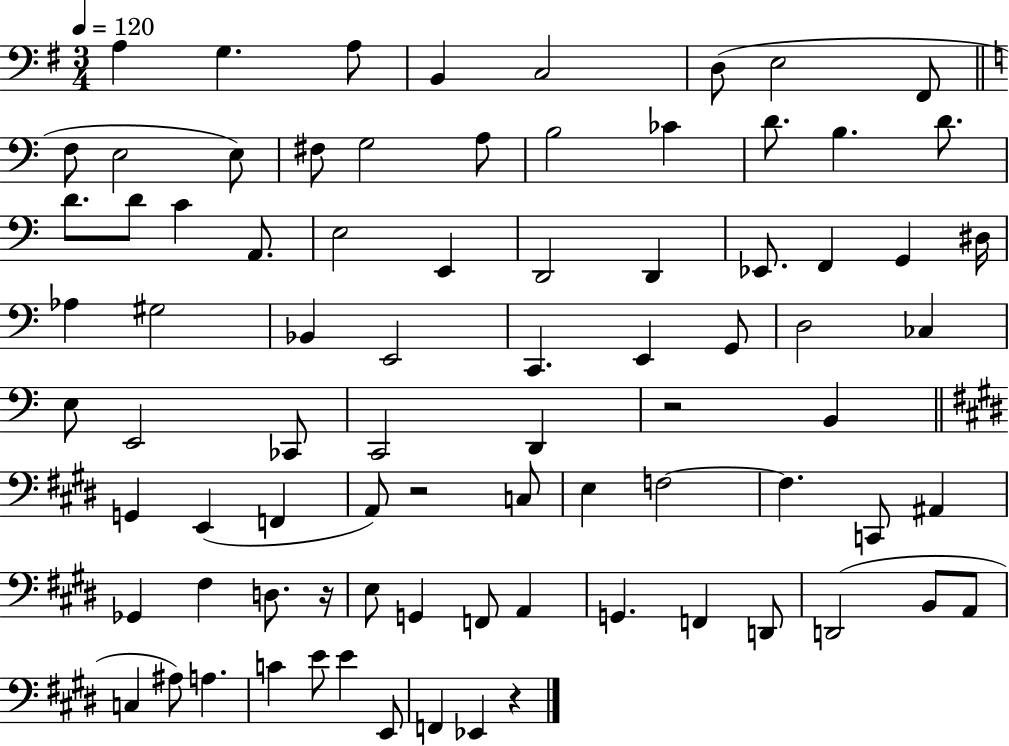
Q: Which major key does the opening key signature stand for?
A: G major